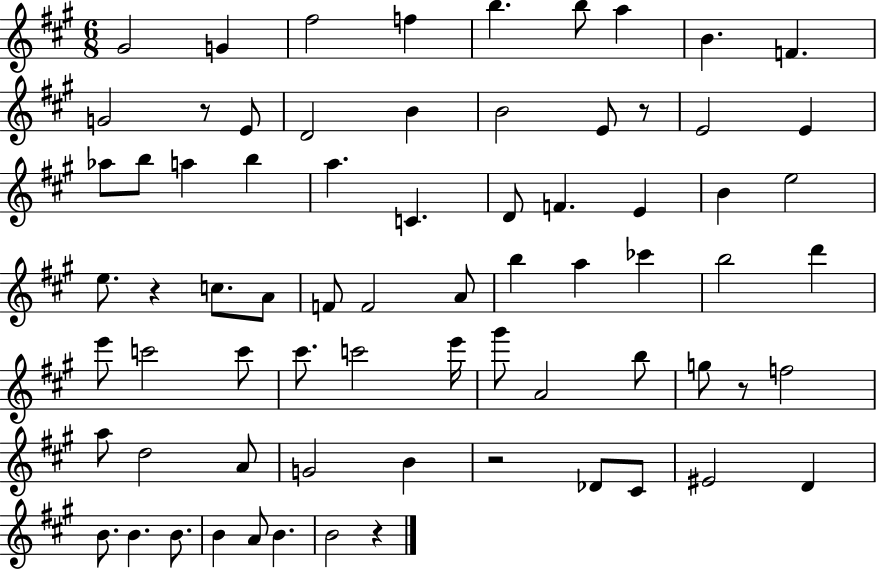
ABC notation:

X:1
T:
M:6/8
L:1/8
K:A
G4 =G2 | f4 =f2 | b3 b a2 | B3 =F3 |
=G4 z E | D4 B2 | B4 E z | E4 E2 |
_a b =a2 b2 | a3 =C3 | D =F3 E2 | B2 e4 |
e3/2 z2 =c3/2 A | =F =F4 A | b2 a2 _c'2 | b4 d'2 |
e' =c'4 =c' | c'3/2 =c'4 e'/2 | g' A4 b | =g z =f4 |
a d4 A | =G4 B2 | z4 _D C | ^E4 D2 |
B3/2 B3 B3/2 | B2 A B3 | B4 z2 |]